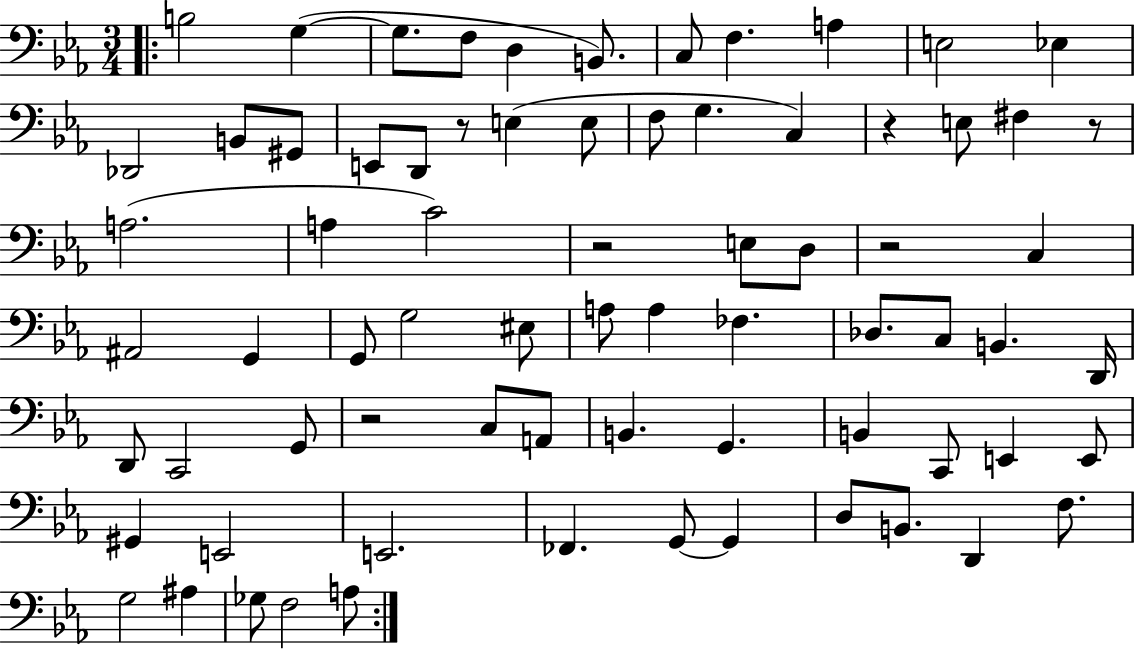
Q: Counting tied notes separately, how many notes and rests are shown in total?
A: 73